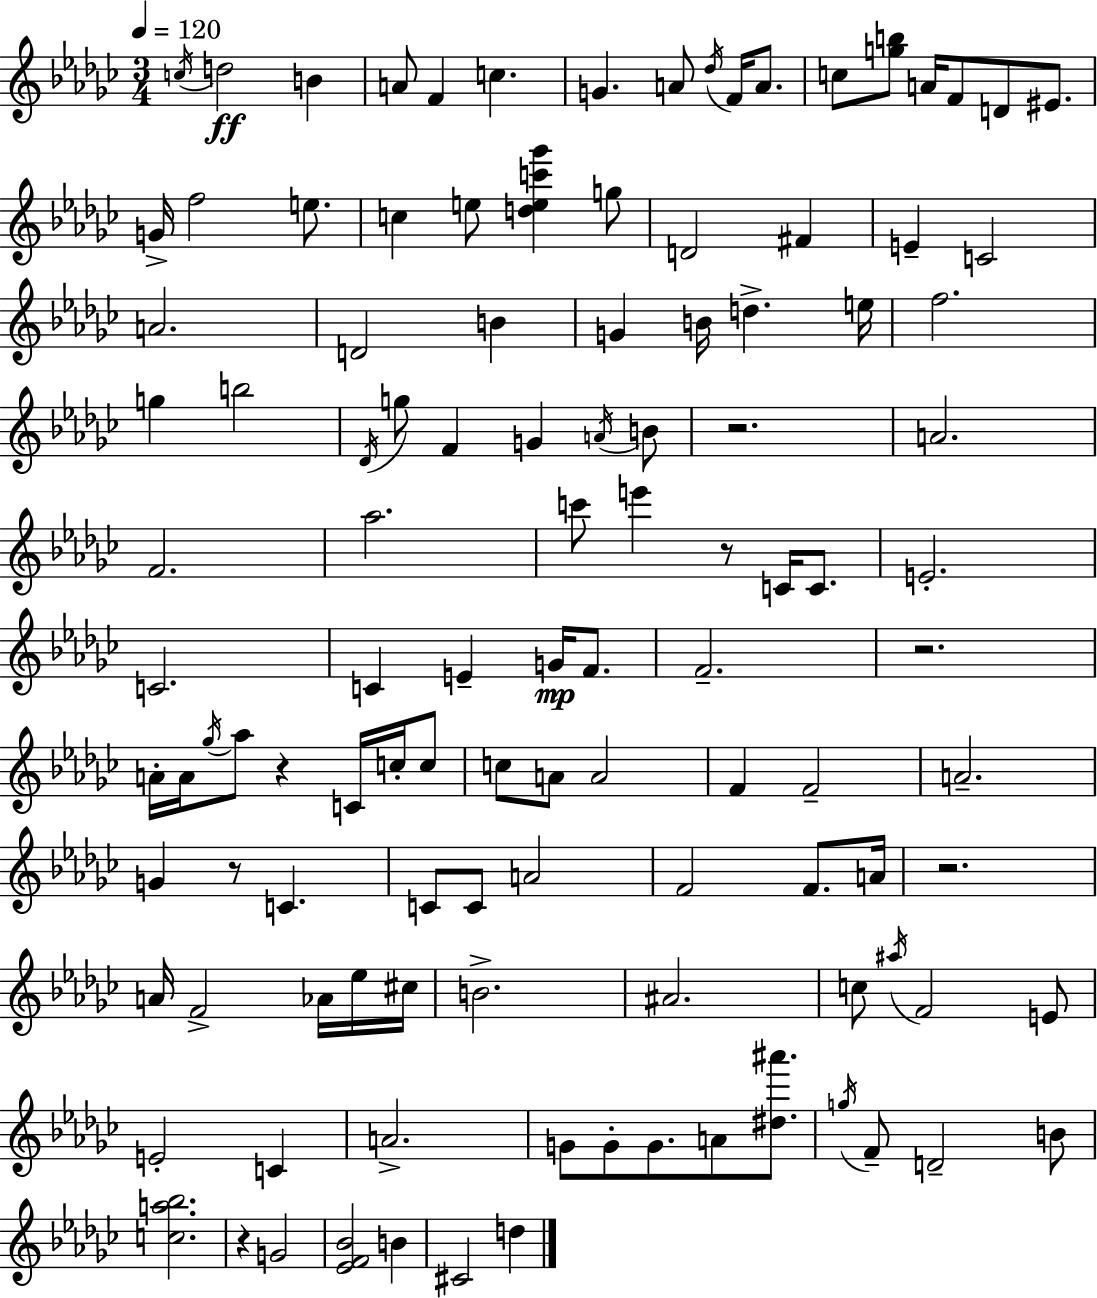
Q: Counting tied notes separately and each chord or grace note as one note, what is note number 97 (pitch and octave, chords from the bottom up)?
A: A4